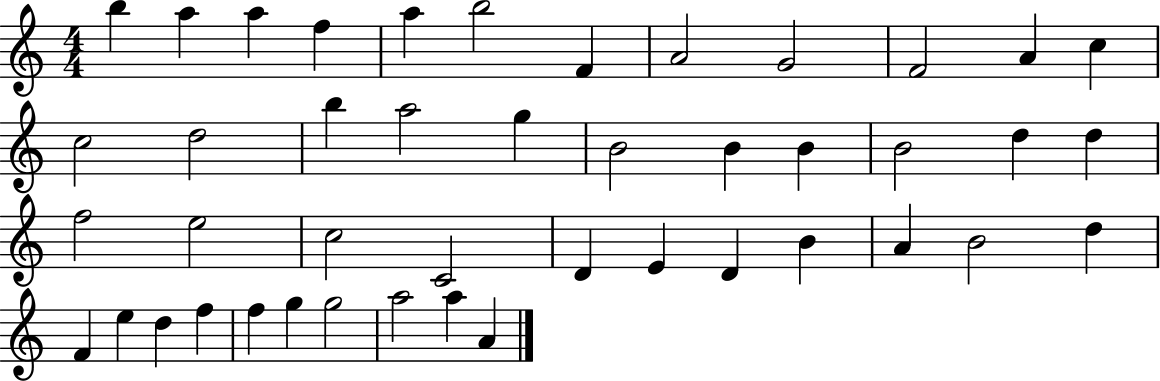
B5/q A5/q A5/q F5/q A5/q B5/h F4/q A4/h G4/h F4/h A4/q C5/q C5/h D5/h B5/q A5/h G5/q B4/h B4/q B4/q B4/h D5/q D5/q F5/h E5/h C5/h C4/h D4/q E4/q D4/q B4/q A4/q B4/h D5/q F4/q E5/q D5/q F5/q F5/q G5/q G5/h A5/h A5/q A4/q